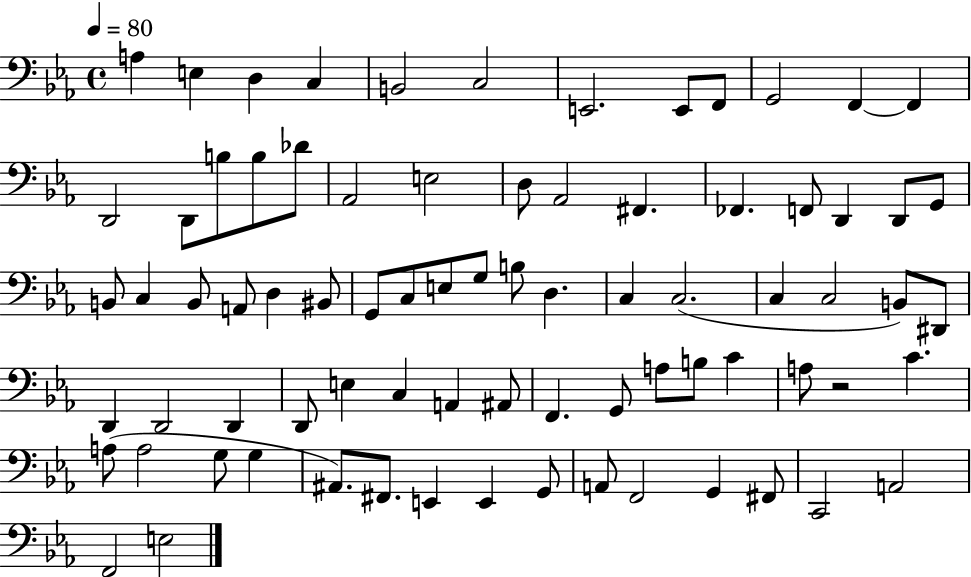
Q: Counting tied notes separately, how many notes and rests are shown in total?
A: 78